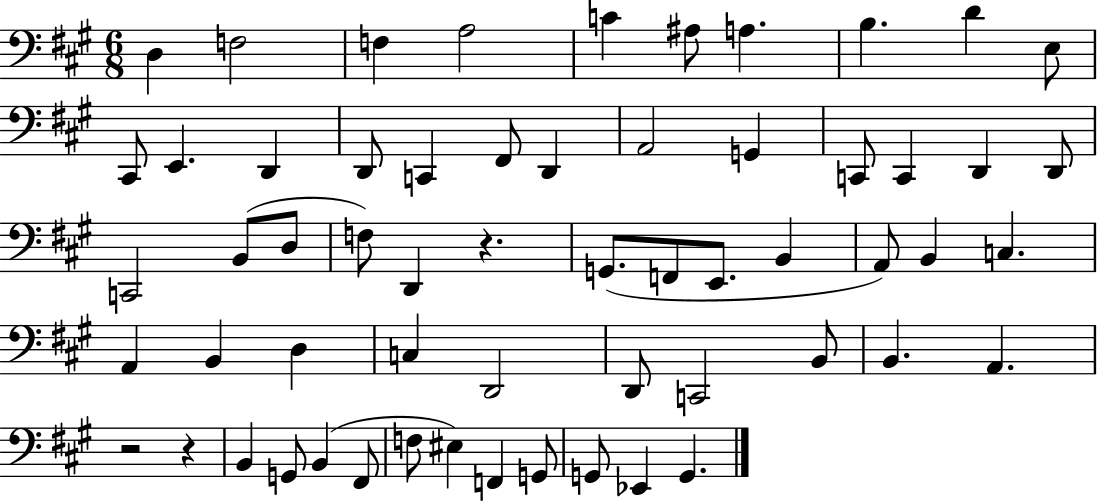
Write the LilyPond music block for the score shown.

{
  \clef bass
  \numericTimeSignature
  \time 6/8
  \key a \major
  d4 f2 | f4 a2 | c'4 ais8 a4. | b4. d'4 e8 | \break cis,8 e,4. d,4 | d,8 c,4 fis,8 d,4 | a,2 g,4 | c,8 c,4 d,4 d,8 | \break c,2 b,8( d8 | f8) d,4 r4. | g,8.( f,8 e,8. b,4 | a,8) b,4 c4. | \break a,4 b,4 d4 | c4 d,2 | d,8 c,2 b,8 | b,4. a,4. | \break r2 r4 | b,4 g,8 b,4( fis,8 | f8 eis4) f,4 g,8 | g,8 ees,4 g,4. | \break \bar "|."
}